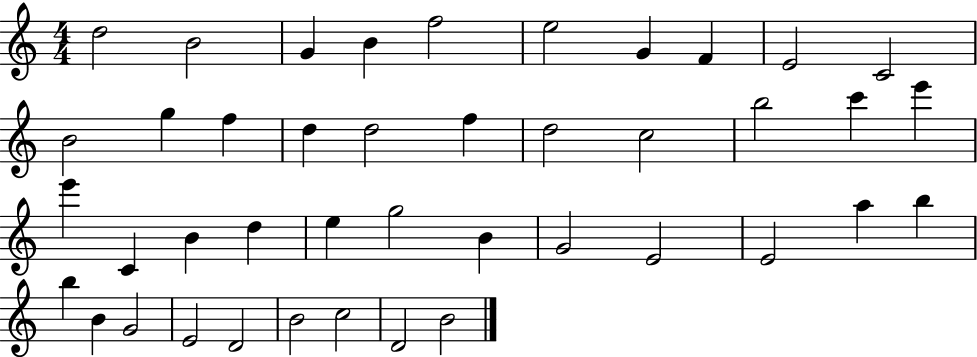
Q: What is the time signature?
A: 4/4